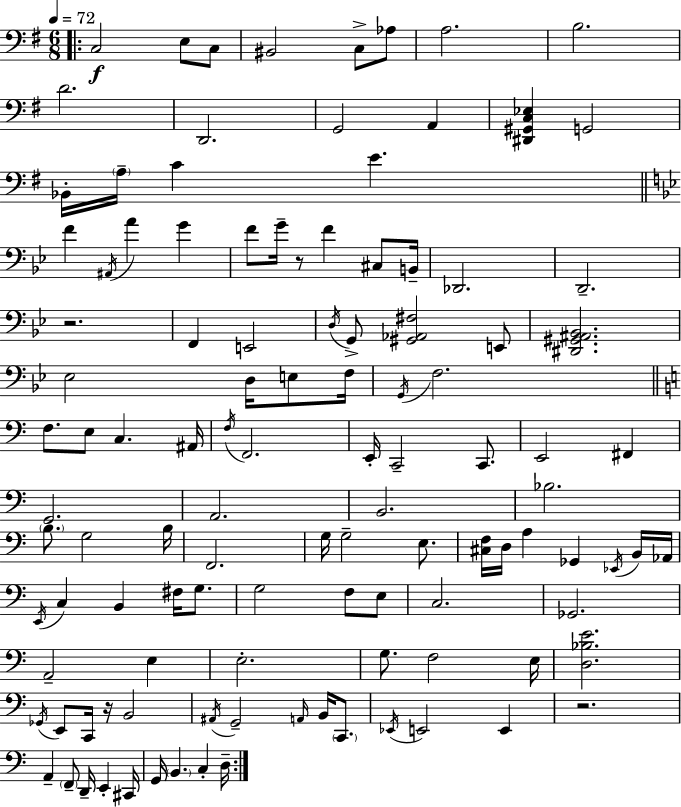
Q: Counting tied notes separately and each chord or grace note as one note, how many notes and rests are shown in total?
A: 113